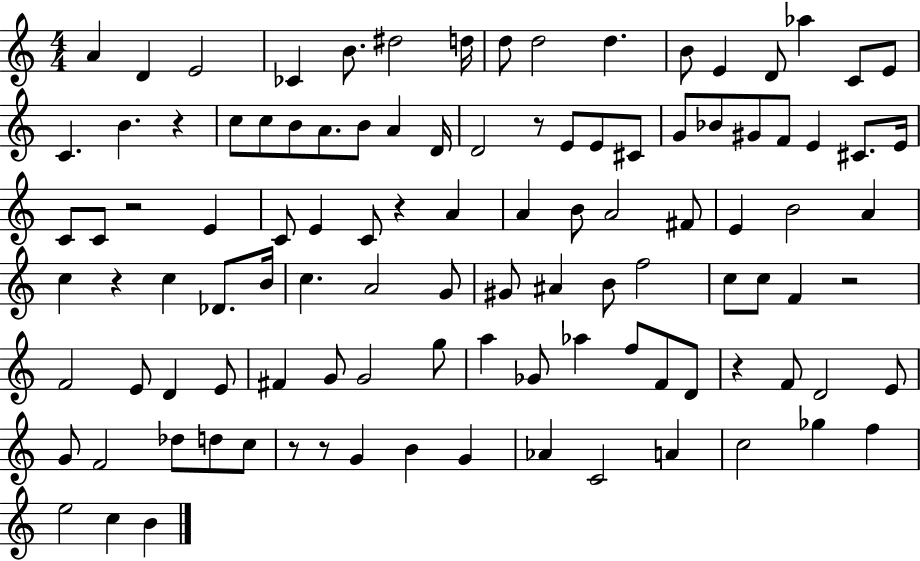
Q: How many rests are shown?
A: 9